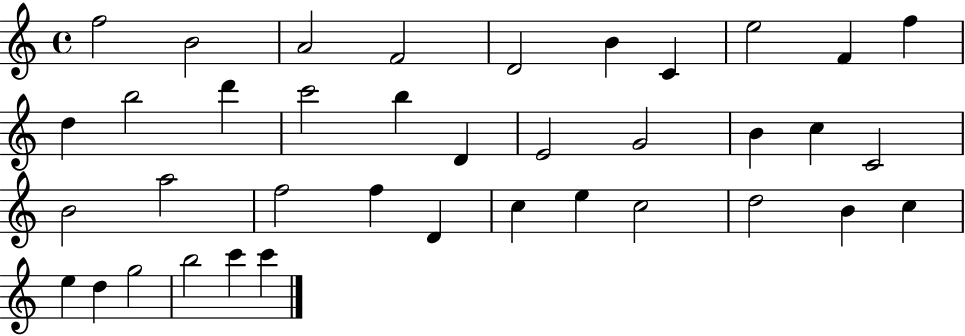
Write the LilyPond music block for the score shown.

{
  \clef treble
  \time 4/4
  \defaultTimeSignature
  \key c \major
  f''2 b'2 | a'2 f'2 | d'2 b'4 c'4 | e''2 f'4 f''4 | \break d''4 b''2 d'''4 | c'''2 b''4 d'4 | e'2 g'2 | b'4 c''4 c'2 | \break b'2 a''2 | f''2 f''4 d'4 | c''4 e''4 c''2 | d''2 b'4 c''4 | \break e''4 d''4 g''2 | b''2 c'''4 c'''4 | \bar "|."
}